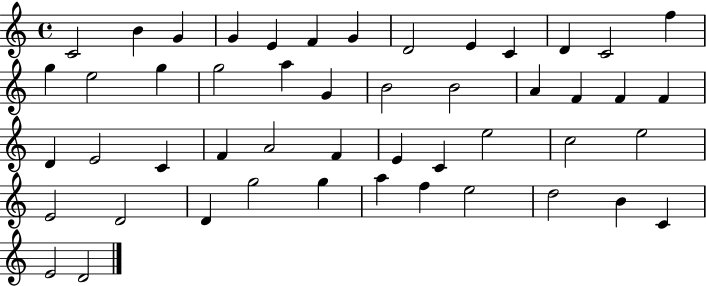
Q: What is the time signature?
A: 4/4